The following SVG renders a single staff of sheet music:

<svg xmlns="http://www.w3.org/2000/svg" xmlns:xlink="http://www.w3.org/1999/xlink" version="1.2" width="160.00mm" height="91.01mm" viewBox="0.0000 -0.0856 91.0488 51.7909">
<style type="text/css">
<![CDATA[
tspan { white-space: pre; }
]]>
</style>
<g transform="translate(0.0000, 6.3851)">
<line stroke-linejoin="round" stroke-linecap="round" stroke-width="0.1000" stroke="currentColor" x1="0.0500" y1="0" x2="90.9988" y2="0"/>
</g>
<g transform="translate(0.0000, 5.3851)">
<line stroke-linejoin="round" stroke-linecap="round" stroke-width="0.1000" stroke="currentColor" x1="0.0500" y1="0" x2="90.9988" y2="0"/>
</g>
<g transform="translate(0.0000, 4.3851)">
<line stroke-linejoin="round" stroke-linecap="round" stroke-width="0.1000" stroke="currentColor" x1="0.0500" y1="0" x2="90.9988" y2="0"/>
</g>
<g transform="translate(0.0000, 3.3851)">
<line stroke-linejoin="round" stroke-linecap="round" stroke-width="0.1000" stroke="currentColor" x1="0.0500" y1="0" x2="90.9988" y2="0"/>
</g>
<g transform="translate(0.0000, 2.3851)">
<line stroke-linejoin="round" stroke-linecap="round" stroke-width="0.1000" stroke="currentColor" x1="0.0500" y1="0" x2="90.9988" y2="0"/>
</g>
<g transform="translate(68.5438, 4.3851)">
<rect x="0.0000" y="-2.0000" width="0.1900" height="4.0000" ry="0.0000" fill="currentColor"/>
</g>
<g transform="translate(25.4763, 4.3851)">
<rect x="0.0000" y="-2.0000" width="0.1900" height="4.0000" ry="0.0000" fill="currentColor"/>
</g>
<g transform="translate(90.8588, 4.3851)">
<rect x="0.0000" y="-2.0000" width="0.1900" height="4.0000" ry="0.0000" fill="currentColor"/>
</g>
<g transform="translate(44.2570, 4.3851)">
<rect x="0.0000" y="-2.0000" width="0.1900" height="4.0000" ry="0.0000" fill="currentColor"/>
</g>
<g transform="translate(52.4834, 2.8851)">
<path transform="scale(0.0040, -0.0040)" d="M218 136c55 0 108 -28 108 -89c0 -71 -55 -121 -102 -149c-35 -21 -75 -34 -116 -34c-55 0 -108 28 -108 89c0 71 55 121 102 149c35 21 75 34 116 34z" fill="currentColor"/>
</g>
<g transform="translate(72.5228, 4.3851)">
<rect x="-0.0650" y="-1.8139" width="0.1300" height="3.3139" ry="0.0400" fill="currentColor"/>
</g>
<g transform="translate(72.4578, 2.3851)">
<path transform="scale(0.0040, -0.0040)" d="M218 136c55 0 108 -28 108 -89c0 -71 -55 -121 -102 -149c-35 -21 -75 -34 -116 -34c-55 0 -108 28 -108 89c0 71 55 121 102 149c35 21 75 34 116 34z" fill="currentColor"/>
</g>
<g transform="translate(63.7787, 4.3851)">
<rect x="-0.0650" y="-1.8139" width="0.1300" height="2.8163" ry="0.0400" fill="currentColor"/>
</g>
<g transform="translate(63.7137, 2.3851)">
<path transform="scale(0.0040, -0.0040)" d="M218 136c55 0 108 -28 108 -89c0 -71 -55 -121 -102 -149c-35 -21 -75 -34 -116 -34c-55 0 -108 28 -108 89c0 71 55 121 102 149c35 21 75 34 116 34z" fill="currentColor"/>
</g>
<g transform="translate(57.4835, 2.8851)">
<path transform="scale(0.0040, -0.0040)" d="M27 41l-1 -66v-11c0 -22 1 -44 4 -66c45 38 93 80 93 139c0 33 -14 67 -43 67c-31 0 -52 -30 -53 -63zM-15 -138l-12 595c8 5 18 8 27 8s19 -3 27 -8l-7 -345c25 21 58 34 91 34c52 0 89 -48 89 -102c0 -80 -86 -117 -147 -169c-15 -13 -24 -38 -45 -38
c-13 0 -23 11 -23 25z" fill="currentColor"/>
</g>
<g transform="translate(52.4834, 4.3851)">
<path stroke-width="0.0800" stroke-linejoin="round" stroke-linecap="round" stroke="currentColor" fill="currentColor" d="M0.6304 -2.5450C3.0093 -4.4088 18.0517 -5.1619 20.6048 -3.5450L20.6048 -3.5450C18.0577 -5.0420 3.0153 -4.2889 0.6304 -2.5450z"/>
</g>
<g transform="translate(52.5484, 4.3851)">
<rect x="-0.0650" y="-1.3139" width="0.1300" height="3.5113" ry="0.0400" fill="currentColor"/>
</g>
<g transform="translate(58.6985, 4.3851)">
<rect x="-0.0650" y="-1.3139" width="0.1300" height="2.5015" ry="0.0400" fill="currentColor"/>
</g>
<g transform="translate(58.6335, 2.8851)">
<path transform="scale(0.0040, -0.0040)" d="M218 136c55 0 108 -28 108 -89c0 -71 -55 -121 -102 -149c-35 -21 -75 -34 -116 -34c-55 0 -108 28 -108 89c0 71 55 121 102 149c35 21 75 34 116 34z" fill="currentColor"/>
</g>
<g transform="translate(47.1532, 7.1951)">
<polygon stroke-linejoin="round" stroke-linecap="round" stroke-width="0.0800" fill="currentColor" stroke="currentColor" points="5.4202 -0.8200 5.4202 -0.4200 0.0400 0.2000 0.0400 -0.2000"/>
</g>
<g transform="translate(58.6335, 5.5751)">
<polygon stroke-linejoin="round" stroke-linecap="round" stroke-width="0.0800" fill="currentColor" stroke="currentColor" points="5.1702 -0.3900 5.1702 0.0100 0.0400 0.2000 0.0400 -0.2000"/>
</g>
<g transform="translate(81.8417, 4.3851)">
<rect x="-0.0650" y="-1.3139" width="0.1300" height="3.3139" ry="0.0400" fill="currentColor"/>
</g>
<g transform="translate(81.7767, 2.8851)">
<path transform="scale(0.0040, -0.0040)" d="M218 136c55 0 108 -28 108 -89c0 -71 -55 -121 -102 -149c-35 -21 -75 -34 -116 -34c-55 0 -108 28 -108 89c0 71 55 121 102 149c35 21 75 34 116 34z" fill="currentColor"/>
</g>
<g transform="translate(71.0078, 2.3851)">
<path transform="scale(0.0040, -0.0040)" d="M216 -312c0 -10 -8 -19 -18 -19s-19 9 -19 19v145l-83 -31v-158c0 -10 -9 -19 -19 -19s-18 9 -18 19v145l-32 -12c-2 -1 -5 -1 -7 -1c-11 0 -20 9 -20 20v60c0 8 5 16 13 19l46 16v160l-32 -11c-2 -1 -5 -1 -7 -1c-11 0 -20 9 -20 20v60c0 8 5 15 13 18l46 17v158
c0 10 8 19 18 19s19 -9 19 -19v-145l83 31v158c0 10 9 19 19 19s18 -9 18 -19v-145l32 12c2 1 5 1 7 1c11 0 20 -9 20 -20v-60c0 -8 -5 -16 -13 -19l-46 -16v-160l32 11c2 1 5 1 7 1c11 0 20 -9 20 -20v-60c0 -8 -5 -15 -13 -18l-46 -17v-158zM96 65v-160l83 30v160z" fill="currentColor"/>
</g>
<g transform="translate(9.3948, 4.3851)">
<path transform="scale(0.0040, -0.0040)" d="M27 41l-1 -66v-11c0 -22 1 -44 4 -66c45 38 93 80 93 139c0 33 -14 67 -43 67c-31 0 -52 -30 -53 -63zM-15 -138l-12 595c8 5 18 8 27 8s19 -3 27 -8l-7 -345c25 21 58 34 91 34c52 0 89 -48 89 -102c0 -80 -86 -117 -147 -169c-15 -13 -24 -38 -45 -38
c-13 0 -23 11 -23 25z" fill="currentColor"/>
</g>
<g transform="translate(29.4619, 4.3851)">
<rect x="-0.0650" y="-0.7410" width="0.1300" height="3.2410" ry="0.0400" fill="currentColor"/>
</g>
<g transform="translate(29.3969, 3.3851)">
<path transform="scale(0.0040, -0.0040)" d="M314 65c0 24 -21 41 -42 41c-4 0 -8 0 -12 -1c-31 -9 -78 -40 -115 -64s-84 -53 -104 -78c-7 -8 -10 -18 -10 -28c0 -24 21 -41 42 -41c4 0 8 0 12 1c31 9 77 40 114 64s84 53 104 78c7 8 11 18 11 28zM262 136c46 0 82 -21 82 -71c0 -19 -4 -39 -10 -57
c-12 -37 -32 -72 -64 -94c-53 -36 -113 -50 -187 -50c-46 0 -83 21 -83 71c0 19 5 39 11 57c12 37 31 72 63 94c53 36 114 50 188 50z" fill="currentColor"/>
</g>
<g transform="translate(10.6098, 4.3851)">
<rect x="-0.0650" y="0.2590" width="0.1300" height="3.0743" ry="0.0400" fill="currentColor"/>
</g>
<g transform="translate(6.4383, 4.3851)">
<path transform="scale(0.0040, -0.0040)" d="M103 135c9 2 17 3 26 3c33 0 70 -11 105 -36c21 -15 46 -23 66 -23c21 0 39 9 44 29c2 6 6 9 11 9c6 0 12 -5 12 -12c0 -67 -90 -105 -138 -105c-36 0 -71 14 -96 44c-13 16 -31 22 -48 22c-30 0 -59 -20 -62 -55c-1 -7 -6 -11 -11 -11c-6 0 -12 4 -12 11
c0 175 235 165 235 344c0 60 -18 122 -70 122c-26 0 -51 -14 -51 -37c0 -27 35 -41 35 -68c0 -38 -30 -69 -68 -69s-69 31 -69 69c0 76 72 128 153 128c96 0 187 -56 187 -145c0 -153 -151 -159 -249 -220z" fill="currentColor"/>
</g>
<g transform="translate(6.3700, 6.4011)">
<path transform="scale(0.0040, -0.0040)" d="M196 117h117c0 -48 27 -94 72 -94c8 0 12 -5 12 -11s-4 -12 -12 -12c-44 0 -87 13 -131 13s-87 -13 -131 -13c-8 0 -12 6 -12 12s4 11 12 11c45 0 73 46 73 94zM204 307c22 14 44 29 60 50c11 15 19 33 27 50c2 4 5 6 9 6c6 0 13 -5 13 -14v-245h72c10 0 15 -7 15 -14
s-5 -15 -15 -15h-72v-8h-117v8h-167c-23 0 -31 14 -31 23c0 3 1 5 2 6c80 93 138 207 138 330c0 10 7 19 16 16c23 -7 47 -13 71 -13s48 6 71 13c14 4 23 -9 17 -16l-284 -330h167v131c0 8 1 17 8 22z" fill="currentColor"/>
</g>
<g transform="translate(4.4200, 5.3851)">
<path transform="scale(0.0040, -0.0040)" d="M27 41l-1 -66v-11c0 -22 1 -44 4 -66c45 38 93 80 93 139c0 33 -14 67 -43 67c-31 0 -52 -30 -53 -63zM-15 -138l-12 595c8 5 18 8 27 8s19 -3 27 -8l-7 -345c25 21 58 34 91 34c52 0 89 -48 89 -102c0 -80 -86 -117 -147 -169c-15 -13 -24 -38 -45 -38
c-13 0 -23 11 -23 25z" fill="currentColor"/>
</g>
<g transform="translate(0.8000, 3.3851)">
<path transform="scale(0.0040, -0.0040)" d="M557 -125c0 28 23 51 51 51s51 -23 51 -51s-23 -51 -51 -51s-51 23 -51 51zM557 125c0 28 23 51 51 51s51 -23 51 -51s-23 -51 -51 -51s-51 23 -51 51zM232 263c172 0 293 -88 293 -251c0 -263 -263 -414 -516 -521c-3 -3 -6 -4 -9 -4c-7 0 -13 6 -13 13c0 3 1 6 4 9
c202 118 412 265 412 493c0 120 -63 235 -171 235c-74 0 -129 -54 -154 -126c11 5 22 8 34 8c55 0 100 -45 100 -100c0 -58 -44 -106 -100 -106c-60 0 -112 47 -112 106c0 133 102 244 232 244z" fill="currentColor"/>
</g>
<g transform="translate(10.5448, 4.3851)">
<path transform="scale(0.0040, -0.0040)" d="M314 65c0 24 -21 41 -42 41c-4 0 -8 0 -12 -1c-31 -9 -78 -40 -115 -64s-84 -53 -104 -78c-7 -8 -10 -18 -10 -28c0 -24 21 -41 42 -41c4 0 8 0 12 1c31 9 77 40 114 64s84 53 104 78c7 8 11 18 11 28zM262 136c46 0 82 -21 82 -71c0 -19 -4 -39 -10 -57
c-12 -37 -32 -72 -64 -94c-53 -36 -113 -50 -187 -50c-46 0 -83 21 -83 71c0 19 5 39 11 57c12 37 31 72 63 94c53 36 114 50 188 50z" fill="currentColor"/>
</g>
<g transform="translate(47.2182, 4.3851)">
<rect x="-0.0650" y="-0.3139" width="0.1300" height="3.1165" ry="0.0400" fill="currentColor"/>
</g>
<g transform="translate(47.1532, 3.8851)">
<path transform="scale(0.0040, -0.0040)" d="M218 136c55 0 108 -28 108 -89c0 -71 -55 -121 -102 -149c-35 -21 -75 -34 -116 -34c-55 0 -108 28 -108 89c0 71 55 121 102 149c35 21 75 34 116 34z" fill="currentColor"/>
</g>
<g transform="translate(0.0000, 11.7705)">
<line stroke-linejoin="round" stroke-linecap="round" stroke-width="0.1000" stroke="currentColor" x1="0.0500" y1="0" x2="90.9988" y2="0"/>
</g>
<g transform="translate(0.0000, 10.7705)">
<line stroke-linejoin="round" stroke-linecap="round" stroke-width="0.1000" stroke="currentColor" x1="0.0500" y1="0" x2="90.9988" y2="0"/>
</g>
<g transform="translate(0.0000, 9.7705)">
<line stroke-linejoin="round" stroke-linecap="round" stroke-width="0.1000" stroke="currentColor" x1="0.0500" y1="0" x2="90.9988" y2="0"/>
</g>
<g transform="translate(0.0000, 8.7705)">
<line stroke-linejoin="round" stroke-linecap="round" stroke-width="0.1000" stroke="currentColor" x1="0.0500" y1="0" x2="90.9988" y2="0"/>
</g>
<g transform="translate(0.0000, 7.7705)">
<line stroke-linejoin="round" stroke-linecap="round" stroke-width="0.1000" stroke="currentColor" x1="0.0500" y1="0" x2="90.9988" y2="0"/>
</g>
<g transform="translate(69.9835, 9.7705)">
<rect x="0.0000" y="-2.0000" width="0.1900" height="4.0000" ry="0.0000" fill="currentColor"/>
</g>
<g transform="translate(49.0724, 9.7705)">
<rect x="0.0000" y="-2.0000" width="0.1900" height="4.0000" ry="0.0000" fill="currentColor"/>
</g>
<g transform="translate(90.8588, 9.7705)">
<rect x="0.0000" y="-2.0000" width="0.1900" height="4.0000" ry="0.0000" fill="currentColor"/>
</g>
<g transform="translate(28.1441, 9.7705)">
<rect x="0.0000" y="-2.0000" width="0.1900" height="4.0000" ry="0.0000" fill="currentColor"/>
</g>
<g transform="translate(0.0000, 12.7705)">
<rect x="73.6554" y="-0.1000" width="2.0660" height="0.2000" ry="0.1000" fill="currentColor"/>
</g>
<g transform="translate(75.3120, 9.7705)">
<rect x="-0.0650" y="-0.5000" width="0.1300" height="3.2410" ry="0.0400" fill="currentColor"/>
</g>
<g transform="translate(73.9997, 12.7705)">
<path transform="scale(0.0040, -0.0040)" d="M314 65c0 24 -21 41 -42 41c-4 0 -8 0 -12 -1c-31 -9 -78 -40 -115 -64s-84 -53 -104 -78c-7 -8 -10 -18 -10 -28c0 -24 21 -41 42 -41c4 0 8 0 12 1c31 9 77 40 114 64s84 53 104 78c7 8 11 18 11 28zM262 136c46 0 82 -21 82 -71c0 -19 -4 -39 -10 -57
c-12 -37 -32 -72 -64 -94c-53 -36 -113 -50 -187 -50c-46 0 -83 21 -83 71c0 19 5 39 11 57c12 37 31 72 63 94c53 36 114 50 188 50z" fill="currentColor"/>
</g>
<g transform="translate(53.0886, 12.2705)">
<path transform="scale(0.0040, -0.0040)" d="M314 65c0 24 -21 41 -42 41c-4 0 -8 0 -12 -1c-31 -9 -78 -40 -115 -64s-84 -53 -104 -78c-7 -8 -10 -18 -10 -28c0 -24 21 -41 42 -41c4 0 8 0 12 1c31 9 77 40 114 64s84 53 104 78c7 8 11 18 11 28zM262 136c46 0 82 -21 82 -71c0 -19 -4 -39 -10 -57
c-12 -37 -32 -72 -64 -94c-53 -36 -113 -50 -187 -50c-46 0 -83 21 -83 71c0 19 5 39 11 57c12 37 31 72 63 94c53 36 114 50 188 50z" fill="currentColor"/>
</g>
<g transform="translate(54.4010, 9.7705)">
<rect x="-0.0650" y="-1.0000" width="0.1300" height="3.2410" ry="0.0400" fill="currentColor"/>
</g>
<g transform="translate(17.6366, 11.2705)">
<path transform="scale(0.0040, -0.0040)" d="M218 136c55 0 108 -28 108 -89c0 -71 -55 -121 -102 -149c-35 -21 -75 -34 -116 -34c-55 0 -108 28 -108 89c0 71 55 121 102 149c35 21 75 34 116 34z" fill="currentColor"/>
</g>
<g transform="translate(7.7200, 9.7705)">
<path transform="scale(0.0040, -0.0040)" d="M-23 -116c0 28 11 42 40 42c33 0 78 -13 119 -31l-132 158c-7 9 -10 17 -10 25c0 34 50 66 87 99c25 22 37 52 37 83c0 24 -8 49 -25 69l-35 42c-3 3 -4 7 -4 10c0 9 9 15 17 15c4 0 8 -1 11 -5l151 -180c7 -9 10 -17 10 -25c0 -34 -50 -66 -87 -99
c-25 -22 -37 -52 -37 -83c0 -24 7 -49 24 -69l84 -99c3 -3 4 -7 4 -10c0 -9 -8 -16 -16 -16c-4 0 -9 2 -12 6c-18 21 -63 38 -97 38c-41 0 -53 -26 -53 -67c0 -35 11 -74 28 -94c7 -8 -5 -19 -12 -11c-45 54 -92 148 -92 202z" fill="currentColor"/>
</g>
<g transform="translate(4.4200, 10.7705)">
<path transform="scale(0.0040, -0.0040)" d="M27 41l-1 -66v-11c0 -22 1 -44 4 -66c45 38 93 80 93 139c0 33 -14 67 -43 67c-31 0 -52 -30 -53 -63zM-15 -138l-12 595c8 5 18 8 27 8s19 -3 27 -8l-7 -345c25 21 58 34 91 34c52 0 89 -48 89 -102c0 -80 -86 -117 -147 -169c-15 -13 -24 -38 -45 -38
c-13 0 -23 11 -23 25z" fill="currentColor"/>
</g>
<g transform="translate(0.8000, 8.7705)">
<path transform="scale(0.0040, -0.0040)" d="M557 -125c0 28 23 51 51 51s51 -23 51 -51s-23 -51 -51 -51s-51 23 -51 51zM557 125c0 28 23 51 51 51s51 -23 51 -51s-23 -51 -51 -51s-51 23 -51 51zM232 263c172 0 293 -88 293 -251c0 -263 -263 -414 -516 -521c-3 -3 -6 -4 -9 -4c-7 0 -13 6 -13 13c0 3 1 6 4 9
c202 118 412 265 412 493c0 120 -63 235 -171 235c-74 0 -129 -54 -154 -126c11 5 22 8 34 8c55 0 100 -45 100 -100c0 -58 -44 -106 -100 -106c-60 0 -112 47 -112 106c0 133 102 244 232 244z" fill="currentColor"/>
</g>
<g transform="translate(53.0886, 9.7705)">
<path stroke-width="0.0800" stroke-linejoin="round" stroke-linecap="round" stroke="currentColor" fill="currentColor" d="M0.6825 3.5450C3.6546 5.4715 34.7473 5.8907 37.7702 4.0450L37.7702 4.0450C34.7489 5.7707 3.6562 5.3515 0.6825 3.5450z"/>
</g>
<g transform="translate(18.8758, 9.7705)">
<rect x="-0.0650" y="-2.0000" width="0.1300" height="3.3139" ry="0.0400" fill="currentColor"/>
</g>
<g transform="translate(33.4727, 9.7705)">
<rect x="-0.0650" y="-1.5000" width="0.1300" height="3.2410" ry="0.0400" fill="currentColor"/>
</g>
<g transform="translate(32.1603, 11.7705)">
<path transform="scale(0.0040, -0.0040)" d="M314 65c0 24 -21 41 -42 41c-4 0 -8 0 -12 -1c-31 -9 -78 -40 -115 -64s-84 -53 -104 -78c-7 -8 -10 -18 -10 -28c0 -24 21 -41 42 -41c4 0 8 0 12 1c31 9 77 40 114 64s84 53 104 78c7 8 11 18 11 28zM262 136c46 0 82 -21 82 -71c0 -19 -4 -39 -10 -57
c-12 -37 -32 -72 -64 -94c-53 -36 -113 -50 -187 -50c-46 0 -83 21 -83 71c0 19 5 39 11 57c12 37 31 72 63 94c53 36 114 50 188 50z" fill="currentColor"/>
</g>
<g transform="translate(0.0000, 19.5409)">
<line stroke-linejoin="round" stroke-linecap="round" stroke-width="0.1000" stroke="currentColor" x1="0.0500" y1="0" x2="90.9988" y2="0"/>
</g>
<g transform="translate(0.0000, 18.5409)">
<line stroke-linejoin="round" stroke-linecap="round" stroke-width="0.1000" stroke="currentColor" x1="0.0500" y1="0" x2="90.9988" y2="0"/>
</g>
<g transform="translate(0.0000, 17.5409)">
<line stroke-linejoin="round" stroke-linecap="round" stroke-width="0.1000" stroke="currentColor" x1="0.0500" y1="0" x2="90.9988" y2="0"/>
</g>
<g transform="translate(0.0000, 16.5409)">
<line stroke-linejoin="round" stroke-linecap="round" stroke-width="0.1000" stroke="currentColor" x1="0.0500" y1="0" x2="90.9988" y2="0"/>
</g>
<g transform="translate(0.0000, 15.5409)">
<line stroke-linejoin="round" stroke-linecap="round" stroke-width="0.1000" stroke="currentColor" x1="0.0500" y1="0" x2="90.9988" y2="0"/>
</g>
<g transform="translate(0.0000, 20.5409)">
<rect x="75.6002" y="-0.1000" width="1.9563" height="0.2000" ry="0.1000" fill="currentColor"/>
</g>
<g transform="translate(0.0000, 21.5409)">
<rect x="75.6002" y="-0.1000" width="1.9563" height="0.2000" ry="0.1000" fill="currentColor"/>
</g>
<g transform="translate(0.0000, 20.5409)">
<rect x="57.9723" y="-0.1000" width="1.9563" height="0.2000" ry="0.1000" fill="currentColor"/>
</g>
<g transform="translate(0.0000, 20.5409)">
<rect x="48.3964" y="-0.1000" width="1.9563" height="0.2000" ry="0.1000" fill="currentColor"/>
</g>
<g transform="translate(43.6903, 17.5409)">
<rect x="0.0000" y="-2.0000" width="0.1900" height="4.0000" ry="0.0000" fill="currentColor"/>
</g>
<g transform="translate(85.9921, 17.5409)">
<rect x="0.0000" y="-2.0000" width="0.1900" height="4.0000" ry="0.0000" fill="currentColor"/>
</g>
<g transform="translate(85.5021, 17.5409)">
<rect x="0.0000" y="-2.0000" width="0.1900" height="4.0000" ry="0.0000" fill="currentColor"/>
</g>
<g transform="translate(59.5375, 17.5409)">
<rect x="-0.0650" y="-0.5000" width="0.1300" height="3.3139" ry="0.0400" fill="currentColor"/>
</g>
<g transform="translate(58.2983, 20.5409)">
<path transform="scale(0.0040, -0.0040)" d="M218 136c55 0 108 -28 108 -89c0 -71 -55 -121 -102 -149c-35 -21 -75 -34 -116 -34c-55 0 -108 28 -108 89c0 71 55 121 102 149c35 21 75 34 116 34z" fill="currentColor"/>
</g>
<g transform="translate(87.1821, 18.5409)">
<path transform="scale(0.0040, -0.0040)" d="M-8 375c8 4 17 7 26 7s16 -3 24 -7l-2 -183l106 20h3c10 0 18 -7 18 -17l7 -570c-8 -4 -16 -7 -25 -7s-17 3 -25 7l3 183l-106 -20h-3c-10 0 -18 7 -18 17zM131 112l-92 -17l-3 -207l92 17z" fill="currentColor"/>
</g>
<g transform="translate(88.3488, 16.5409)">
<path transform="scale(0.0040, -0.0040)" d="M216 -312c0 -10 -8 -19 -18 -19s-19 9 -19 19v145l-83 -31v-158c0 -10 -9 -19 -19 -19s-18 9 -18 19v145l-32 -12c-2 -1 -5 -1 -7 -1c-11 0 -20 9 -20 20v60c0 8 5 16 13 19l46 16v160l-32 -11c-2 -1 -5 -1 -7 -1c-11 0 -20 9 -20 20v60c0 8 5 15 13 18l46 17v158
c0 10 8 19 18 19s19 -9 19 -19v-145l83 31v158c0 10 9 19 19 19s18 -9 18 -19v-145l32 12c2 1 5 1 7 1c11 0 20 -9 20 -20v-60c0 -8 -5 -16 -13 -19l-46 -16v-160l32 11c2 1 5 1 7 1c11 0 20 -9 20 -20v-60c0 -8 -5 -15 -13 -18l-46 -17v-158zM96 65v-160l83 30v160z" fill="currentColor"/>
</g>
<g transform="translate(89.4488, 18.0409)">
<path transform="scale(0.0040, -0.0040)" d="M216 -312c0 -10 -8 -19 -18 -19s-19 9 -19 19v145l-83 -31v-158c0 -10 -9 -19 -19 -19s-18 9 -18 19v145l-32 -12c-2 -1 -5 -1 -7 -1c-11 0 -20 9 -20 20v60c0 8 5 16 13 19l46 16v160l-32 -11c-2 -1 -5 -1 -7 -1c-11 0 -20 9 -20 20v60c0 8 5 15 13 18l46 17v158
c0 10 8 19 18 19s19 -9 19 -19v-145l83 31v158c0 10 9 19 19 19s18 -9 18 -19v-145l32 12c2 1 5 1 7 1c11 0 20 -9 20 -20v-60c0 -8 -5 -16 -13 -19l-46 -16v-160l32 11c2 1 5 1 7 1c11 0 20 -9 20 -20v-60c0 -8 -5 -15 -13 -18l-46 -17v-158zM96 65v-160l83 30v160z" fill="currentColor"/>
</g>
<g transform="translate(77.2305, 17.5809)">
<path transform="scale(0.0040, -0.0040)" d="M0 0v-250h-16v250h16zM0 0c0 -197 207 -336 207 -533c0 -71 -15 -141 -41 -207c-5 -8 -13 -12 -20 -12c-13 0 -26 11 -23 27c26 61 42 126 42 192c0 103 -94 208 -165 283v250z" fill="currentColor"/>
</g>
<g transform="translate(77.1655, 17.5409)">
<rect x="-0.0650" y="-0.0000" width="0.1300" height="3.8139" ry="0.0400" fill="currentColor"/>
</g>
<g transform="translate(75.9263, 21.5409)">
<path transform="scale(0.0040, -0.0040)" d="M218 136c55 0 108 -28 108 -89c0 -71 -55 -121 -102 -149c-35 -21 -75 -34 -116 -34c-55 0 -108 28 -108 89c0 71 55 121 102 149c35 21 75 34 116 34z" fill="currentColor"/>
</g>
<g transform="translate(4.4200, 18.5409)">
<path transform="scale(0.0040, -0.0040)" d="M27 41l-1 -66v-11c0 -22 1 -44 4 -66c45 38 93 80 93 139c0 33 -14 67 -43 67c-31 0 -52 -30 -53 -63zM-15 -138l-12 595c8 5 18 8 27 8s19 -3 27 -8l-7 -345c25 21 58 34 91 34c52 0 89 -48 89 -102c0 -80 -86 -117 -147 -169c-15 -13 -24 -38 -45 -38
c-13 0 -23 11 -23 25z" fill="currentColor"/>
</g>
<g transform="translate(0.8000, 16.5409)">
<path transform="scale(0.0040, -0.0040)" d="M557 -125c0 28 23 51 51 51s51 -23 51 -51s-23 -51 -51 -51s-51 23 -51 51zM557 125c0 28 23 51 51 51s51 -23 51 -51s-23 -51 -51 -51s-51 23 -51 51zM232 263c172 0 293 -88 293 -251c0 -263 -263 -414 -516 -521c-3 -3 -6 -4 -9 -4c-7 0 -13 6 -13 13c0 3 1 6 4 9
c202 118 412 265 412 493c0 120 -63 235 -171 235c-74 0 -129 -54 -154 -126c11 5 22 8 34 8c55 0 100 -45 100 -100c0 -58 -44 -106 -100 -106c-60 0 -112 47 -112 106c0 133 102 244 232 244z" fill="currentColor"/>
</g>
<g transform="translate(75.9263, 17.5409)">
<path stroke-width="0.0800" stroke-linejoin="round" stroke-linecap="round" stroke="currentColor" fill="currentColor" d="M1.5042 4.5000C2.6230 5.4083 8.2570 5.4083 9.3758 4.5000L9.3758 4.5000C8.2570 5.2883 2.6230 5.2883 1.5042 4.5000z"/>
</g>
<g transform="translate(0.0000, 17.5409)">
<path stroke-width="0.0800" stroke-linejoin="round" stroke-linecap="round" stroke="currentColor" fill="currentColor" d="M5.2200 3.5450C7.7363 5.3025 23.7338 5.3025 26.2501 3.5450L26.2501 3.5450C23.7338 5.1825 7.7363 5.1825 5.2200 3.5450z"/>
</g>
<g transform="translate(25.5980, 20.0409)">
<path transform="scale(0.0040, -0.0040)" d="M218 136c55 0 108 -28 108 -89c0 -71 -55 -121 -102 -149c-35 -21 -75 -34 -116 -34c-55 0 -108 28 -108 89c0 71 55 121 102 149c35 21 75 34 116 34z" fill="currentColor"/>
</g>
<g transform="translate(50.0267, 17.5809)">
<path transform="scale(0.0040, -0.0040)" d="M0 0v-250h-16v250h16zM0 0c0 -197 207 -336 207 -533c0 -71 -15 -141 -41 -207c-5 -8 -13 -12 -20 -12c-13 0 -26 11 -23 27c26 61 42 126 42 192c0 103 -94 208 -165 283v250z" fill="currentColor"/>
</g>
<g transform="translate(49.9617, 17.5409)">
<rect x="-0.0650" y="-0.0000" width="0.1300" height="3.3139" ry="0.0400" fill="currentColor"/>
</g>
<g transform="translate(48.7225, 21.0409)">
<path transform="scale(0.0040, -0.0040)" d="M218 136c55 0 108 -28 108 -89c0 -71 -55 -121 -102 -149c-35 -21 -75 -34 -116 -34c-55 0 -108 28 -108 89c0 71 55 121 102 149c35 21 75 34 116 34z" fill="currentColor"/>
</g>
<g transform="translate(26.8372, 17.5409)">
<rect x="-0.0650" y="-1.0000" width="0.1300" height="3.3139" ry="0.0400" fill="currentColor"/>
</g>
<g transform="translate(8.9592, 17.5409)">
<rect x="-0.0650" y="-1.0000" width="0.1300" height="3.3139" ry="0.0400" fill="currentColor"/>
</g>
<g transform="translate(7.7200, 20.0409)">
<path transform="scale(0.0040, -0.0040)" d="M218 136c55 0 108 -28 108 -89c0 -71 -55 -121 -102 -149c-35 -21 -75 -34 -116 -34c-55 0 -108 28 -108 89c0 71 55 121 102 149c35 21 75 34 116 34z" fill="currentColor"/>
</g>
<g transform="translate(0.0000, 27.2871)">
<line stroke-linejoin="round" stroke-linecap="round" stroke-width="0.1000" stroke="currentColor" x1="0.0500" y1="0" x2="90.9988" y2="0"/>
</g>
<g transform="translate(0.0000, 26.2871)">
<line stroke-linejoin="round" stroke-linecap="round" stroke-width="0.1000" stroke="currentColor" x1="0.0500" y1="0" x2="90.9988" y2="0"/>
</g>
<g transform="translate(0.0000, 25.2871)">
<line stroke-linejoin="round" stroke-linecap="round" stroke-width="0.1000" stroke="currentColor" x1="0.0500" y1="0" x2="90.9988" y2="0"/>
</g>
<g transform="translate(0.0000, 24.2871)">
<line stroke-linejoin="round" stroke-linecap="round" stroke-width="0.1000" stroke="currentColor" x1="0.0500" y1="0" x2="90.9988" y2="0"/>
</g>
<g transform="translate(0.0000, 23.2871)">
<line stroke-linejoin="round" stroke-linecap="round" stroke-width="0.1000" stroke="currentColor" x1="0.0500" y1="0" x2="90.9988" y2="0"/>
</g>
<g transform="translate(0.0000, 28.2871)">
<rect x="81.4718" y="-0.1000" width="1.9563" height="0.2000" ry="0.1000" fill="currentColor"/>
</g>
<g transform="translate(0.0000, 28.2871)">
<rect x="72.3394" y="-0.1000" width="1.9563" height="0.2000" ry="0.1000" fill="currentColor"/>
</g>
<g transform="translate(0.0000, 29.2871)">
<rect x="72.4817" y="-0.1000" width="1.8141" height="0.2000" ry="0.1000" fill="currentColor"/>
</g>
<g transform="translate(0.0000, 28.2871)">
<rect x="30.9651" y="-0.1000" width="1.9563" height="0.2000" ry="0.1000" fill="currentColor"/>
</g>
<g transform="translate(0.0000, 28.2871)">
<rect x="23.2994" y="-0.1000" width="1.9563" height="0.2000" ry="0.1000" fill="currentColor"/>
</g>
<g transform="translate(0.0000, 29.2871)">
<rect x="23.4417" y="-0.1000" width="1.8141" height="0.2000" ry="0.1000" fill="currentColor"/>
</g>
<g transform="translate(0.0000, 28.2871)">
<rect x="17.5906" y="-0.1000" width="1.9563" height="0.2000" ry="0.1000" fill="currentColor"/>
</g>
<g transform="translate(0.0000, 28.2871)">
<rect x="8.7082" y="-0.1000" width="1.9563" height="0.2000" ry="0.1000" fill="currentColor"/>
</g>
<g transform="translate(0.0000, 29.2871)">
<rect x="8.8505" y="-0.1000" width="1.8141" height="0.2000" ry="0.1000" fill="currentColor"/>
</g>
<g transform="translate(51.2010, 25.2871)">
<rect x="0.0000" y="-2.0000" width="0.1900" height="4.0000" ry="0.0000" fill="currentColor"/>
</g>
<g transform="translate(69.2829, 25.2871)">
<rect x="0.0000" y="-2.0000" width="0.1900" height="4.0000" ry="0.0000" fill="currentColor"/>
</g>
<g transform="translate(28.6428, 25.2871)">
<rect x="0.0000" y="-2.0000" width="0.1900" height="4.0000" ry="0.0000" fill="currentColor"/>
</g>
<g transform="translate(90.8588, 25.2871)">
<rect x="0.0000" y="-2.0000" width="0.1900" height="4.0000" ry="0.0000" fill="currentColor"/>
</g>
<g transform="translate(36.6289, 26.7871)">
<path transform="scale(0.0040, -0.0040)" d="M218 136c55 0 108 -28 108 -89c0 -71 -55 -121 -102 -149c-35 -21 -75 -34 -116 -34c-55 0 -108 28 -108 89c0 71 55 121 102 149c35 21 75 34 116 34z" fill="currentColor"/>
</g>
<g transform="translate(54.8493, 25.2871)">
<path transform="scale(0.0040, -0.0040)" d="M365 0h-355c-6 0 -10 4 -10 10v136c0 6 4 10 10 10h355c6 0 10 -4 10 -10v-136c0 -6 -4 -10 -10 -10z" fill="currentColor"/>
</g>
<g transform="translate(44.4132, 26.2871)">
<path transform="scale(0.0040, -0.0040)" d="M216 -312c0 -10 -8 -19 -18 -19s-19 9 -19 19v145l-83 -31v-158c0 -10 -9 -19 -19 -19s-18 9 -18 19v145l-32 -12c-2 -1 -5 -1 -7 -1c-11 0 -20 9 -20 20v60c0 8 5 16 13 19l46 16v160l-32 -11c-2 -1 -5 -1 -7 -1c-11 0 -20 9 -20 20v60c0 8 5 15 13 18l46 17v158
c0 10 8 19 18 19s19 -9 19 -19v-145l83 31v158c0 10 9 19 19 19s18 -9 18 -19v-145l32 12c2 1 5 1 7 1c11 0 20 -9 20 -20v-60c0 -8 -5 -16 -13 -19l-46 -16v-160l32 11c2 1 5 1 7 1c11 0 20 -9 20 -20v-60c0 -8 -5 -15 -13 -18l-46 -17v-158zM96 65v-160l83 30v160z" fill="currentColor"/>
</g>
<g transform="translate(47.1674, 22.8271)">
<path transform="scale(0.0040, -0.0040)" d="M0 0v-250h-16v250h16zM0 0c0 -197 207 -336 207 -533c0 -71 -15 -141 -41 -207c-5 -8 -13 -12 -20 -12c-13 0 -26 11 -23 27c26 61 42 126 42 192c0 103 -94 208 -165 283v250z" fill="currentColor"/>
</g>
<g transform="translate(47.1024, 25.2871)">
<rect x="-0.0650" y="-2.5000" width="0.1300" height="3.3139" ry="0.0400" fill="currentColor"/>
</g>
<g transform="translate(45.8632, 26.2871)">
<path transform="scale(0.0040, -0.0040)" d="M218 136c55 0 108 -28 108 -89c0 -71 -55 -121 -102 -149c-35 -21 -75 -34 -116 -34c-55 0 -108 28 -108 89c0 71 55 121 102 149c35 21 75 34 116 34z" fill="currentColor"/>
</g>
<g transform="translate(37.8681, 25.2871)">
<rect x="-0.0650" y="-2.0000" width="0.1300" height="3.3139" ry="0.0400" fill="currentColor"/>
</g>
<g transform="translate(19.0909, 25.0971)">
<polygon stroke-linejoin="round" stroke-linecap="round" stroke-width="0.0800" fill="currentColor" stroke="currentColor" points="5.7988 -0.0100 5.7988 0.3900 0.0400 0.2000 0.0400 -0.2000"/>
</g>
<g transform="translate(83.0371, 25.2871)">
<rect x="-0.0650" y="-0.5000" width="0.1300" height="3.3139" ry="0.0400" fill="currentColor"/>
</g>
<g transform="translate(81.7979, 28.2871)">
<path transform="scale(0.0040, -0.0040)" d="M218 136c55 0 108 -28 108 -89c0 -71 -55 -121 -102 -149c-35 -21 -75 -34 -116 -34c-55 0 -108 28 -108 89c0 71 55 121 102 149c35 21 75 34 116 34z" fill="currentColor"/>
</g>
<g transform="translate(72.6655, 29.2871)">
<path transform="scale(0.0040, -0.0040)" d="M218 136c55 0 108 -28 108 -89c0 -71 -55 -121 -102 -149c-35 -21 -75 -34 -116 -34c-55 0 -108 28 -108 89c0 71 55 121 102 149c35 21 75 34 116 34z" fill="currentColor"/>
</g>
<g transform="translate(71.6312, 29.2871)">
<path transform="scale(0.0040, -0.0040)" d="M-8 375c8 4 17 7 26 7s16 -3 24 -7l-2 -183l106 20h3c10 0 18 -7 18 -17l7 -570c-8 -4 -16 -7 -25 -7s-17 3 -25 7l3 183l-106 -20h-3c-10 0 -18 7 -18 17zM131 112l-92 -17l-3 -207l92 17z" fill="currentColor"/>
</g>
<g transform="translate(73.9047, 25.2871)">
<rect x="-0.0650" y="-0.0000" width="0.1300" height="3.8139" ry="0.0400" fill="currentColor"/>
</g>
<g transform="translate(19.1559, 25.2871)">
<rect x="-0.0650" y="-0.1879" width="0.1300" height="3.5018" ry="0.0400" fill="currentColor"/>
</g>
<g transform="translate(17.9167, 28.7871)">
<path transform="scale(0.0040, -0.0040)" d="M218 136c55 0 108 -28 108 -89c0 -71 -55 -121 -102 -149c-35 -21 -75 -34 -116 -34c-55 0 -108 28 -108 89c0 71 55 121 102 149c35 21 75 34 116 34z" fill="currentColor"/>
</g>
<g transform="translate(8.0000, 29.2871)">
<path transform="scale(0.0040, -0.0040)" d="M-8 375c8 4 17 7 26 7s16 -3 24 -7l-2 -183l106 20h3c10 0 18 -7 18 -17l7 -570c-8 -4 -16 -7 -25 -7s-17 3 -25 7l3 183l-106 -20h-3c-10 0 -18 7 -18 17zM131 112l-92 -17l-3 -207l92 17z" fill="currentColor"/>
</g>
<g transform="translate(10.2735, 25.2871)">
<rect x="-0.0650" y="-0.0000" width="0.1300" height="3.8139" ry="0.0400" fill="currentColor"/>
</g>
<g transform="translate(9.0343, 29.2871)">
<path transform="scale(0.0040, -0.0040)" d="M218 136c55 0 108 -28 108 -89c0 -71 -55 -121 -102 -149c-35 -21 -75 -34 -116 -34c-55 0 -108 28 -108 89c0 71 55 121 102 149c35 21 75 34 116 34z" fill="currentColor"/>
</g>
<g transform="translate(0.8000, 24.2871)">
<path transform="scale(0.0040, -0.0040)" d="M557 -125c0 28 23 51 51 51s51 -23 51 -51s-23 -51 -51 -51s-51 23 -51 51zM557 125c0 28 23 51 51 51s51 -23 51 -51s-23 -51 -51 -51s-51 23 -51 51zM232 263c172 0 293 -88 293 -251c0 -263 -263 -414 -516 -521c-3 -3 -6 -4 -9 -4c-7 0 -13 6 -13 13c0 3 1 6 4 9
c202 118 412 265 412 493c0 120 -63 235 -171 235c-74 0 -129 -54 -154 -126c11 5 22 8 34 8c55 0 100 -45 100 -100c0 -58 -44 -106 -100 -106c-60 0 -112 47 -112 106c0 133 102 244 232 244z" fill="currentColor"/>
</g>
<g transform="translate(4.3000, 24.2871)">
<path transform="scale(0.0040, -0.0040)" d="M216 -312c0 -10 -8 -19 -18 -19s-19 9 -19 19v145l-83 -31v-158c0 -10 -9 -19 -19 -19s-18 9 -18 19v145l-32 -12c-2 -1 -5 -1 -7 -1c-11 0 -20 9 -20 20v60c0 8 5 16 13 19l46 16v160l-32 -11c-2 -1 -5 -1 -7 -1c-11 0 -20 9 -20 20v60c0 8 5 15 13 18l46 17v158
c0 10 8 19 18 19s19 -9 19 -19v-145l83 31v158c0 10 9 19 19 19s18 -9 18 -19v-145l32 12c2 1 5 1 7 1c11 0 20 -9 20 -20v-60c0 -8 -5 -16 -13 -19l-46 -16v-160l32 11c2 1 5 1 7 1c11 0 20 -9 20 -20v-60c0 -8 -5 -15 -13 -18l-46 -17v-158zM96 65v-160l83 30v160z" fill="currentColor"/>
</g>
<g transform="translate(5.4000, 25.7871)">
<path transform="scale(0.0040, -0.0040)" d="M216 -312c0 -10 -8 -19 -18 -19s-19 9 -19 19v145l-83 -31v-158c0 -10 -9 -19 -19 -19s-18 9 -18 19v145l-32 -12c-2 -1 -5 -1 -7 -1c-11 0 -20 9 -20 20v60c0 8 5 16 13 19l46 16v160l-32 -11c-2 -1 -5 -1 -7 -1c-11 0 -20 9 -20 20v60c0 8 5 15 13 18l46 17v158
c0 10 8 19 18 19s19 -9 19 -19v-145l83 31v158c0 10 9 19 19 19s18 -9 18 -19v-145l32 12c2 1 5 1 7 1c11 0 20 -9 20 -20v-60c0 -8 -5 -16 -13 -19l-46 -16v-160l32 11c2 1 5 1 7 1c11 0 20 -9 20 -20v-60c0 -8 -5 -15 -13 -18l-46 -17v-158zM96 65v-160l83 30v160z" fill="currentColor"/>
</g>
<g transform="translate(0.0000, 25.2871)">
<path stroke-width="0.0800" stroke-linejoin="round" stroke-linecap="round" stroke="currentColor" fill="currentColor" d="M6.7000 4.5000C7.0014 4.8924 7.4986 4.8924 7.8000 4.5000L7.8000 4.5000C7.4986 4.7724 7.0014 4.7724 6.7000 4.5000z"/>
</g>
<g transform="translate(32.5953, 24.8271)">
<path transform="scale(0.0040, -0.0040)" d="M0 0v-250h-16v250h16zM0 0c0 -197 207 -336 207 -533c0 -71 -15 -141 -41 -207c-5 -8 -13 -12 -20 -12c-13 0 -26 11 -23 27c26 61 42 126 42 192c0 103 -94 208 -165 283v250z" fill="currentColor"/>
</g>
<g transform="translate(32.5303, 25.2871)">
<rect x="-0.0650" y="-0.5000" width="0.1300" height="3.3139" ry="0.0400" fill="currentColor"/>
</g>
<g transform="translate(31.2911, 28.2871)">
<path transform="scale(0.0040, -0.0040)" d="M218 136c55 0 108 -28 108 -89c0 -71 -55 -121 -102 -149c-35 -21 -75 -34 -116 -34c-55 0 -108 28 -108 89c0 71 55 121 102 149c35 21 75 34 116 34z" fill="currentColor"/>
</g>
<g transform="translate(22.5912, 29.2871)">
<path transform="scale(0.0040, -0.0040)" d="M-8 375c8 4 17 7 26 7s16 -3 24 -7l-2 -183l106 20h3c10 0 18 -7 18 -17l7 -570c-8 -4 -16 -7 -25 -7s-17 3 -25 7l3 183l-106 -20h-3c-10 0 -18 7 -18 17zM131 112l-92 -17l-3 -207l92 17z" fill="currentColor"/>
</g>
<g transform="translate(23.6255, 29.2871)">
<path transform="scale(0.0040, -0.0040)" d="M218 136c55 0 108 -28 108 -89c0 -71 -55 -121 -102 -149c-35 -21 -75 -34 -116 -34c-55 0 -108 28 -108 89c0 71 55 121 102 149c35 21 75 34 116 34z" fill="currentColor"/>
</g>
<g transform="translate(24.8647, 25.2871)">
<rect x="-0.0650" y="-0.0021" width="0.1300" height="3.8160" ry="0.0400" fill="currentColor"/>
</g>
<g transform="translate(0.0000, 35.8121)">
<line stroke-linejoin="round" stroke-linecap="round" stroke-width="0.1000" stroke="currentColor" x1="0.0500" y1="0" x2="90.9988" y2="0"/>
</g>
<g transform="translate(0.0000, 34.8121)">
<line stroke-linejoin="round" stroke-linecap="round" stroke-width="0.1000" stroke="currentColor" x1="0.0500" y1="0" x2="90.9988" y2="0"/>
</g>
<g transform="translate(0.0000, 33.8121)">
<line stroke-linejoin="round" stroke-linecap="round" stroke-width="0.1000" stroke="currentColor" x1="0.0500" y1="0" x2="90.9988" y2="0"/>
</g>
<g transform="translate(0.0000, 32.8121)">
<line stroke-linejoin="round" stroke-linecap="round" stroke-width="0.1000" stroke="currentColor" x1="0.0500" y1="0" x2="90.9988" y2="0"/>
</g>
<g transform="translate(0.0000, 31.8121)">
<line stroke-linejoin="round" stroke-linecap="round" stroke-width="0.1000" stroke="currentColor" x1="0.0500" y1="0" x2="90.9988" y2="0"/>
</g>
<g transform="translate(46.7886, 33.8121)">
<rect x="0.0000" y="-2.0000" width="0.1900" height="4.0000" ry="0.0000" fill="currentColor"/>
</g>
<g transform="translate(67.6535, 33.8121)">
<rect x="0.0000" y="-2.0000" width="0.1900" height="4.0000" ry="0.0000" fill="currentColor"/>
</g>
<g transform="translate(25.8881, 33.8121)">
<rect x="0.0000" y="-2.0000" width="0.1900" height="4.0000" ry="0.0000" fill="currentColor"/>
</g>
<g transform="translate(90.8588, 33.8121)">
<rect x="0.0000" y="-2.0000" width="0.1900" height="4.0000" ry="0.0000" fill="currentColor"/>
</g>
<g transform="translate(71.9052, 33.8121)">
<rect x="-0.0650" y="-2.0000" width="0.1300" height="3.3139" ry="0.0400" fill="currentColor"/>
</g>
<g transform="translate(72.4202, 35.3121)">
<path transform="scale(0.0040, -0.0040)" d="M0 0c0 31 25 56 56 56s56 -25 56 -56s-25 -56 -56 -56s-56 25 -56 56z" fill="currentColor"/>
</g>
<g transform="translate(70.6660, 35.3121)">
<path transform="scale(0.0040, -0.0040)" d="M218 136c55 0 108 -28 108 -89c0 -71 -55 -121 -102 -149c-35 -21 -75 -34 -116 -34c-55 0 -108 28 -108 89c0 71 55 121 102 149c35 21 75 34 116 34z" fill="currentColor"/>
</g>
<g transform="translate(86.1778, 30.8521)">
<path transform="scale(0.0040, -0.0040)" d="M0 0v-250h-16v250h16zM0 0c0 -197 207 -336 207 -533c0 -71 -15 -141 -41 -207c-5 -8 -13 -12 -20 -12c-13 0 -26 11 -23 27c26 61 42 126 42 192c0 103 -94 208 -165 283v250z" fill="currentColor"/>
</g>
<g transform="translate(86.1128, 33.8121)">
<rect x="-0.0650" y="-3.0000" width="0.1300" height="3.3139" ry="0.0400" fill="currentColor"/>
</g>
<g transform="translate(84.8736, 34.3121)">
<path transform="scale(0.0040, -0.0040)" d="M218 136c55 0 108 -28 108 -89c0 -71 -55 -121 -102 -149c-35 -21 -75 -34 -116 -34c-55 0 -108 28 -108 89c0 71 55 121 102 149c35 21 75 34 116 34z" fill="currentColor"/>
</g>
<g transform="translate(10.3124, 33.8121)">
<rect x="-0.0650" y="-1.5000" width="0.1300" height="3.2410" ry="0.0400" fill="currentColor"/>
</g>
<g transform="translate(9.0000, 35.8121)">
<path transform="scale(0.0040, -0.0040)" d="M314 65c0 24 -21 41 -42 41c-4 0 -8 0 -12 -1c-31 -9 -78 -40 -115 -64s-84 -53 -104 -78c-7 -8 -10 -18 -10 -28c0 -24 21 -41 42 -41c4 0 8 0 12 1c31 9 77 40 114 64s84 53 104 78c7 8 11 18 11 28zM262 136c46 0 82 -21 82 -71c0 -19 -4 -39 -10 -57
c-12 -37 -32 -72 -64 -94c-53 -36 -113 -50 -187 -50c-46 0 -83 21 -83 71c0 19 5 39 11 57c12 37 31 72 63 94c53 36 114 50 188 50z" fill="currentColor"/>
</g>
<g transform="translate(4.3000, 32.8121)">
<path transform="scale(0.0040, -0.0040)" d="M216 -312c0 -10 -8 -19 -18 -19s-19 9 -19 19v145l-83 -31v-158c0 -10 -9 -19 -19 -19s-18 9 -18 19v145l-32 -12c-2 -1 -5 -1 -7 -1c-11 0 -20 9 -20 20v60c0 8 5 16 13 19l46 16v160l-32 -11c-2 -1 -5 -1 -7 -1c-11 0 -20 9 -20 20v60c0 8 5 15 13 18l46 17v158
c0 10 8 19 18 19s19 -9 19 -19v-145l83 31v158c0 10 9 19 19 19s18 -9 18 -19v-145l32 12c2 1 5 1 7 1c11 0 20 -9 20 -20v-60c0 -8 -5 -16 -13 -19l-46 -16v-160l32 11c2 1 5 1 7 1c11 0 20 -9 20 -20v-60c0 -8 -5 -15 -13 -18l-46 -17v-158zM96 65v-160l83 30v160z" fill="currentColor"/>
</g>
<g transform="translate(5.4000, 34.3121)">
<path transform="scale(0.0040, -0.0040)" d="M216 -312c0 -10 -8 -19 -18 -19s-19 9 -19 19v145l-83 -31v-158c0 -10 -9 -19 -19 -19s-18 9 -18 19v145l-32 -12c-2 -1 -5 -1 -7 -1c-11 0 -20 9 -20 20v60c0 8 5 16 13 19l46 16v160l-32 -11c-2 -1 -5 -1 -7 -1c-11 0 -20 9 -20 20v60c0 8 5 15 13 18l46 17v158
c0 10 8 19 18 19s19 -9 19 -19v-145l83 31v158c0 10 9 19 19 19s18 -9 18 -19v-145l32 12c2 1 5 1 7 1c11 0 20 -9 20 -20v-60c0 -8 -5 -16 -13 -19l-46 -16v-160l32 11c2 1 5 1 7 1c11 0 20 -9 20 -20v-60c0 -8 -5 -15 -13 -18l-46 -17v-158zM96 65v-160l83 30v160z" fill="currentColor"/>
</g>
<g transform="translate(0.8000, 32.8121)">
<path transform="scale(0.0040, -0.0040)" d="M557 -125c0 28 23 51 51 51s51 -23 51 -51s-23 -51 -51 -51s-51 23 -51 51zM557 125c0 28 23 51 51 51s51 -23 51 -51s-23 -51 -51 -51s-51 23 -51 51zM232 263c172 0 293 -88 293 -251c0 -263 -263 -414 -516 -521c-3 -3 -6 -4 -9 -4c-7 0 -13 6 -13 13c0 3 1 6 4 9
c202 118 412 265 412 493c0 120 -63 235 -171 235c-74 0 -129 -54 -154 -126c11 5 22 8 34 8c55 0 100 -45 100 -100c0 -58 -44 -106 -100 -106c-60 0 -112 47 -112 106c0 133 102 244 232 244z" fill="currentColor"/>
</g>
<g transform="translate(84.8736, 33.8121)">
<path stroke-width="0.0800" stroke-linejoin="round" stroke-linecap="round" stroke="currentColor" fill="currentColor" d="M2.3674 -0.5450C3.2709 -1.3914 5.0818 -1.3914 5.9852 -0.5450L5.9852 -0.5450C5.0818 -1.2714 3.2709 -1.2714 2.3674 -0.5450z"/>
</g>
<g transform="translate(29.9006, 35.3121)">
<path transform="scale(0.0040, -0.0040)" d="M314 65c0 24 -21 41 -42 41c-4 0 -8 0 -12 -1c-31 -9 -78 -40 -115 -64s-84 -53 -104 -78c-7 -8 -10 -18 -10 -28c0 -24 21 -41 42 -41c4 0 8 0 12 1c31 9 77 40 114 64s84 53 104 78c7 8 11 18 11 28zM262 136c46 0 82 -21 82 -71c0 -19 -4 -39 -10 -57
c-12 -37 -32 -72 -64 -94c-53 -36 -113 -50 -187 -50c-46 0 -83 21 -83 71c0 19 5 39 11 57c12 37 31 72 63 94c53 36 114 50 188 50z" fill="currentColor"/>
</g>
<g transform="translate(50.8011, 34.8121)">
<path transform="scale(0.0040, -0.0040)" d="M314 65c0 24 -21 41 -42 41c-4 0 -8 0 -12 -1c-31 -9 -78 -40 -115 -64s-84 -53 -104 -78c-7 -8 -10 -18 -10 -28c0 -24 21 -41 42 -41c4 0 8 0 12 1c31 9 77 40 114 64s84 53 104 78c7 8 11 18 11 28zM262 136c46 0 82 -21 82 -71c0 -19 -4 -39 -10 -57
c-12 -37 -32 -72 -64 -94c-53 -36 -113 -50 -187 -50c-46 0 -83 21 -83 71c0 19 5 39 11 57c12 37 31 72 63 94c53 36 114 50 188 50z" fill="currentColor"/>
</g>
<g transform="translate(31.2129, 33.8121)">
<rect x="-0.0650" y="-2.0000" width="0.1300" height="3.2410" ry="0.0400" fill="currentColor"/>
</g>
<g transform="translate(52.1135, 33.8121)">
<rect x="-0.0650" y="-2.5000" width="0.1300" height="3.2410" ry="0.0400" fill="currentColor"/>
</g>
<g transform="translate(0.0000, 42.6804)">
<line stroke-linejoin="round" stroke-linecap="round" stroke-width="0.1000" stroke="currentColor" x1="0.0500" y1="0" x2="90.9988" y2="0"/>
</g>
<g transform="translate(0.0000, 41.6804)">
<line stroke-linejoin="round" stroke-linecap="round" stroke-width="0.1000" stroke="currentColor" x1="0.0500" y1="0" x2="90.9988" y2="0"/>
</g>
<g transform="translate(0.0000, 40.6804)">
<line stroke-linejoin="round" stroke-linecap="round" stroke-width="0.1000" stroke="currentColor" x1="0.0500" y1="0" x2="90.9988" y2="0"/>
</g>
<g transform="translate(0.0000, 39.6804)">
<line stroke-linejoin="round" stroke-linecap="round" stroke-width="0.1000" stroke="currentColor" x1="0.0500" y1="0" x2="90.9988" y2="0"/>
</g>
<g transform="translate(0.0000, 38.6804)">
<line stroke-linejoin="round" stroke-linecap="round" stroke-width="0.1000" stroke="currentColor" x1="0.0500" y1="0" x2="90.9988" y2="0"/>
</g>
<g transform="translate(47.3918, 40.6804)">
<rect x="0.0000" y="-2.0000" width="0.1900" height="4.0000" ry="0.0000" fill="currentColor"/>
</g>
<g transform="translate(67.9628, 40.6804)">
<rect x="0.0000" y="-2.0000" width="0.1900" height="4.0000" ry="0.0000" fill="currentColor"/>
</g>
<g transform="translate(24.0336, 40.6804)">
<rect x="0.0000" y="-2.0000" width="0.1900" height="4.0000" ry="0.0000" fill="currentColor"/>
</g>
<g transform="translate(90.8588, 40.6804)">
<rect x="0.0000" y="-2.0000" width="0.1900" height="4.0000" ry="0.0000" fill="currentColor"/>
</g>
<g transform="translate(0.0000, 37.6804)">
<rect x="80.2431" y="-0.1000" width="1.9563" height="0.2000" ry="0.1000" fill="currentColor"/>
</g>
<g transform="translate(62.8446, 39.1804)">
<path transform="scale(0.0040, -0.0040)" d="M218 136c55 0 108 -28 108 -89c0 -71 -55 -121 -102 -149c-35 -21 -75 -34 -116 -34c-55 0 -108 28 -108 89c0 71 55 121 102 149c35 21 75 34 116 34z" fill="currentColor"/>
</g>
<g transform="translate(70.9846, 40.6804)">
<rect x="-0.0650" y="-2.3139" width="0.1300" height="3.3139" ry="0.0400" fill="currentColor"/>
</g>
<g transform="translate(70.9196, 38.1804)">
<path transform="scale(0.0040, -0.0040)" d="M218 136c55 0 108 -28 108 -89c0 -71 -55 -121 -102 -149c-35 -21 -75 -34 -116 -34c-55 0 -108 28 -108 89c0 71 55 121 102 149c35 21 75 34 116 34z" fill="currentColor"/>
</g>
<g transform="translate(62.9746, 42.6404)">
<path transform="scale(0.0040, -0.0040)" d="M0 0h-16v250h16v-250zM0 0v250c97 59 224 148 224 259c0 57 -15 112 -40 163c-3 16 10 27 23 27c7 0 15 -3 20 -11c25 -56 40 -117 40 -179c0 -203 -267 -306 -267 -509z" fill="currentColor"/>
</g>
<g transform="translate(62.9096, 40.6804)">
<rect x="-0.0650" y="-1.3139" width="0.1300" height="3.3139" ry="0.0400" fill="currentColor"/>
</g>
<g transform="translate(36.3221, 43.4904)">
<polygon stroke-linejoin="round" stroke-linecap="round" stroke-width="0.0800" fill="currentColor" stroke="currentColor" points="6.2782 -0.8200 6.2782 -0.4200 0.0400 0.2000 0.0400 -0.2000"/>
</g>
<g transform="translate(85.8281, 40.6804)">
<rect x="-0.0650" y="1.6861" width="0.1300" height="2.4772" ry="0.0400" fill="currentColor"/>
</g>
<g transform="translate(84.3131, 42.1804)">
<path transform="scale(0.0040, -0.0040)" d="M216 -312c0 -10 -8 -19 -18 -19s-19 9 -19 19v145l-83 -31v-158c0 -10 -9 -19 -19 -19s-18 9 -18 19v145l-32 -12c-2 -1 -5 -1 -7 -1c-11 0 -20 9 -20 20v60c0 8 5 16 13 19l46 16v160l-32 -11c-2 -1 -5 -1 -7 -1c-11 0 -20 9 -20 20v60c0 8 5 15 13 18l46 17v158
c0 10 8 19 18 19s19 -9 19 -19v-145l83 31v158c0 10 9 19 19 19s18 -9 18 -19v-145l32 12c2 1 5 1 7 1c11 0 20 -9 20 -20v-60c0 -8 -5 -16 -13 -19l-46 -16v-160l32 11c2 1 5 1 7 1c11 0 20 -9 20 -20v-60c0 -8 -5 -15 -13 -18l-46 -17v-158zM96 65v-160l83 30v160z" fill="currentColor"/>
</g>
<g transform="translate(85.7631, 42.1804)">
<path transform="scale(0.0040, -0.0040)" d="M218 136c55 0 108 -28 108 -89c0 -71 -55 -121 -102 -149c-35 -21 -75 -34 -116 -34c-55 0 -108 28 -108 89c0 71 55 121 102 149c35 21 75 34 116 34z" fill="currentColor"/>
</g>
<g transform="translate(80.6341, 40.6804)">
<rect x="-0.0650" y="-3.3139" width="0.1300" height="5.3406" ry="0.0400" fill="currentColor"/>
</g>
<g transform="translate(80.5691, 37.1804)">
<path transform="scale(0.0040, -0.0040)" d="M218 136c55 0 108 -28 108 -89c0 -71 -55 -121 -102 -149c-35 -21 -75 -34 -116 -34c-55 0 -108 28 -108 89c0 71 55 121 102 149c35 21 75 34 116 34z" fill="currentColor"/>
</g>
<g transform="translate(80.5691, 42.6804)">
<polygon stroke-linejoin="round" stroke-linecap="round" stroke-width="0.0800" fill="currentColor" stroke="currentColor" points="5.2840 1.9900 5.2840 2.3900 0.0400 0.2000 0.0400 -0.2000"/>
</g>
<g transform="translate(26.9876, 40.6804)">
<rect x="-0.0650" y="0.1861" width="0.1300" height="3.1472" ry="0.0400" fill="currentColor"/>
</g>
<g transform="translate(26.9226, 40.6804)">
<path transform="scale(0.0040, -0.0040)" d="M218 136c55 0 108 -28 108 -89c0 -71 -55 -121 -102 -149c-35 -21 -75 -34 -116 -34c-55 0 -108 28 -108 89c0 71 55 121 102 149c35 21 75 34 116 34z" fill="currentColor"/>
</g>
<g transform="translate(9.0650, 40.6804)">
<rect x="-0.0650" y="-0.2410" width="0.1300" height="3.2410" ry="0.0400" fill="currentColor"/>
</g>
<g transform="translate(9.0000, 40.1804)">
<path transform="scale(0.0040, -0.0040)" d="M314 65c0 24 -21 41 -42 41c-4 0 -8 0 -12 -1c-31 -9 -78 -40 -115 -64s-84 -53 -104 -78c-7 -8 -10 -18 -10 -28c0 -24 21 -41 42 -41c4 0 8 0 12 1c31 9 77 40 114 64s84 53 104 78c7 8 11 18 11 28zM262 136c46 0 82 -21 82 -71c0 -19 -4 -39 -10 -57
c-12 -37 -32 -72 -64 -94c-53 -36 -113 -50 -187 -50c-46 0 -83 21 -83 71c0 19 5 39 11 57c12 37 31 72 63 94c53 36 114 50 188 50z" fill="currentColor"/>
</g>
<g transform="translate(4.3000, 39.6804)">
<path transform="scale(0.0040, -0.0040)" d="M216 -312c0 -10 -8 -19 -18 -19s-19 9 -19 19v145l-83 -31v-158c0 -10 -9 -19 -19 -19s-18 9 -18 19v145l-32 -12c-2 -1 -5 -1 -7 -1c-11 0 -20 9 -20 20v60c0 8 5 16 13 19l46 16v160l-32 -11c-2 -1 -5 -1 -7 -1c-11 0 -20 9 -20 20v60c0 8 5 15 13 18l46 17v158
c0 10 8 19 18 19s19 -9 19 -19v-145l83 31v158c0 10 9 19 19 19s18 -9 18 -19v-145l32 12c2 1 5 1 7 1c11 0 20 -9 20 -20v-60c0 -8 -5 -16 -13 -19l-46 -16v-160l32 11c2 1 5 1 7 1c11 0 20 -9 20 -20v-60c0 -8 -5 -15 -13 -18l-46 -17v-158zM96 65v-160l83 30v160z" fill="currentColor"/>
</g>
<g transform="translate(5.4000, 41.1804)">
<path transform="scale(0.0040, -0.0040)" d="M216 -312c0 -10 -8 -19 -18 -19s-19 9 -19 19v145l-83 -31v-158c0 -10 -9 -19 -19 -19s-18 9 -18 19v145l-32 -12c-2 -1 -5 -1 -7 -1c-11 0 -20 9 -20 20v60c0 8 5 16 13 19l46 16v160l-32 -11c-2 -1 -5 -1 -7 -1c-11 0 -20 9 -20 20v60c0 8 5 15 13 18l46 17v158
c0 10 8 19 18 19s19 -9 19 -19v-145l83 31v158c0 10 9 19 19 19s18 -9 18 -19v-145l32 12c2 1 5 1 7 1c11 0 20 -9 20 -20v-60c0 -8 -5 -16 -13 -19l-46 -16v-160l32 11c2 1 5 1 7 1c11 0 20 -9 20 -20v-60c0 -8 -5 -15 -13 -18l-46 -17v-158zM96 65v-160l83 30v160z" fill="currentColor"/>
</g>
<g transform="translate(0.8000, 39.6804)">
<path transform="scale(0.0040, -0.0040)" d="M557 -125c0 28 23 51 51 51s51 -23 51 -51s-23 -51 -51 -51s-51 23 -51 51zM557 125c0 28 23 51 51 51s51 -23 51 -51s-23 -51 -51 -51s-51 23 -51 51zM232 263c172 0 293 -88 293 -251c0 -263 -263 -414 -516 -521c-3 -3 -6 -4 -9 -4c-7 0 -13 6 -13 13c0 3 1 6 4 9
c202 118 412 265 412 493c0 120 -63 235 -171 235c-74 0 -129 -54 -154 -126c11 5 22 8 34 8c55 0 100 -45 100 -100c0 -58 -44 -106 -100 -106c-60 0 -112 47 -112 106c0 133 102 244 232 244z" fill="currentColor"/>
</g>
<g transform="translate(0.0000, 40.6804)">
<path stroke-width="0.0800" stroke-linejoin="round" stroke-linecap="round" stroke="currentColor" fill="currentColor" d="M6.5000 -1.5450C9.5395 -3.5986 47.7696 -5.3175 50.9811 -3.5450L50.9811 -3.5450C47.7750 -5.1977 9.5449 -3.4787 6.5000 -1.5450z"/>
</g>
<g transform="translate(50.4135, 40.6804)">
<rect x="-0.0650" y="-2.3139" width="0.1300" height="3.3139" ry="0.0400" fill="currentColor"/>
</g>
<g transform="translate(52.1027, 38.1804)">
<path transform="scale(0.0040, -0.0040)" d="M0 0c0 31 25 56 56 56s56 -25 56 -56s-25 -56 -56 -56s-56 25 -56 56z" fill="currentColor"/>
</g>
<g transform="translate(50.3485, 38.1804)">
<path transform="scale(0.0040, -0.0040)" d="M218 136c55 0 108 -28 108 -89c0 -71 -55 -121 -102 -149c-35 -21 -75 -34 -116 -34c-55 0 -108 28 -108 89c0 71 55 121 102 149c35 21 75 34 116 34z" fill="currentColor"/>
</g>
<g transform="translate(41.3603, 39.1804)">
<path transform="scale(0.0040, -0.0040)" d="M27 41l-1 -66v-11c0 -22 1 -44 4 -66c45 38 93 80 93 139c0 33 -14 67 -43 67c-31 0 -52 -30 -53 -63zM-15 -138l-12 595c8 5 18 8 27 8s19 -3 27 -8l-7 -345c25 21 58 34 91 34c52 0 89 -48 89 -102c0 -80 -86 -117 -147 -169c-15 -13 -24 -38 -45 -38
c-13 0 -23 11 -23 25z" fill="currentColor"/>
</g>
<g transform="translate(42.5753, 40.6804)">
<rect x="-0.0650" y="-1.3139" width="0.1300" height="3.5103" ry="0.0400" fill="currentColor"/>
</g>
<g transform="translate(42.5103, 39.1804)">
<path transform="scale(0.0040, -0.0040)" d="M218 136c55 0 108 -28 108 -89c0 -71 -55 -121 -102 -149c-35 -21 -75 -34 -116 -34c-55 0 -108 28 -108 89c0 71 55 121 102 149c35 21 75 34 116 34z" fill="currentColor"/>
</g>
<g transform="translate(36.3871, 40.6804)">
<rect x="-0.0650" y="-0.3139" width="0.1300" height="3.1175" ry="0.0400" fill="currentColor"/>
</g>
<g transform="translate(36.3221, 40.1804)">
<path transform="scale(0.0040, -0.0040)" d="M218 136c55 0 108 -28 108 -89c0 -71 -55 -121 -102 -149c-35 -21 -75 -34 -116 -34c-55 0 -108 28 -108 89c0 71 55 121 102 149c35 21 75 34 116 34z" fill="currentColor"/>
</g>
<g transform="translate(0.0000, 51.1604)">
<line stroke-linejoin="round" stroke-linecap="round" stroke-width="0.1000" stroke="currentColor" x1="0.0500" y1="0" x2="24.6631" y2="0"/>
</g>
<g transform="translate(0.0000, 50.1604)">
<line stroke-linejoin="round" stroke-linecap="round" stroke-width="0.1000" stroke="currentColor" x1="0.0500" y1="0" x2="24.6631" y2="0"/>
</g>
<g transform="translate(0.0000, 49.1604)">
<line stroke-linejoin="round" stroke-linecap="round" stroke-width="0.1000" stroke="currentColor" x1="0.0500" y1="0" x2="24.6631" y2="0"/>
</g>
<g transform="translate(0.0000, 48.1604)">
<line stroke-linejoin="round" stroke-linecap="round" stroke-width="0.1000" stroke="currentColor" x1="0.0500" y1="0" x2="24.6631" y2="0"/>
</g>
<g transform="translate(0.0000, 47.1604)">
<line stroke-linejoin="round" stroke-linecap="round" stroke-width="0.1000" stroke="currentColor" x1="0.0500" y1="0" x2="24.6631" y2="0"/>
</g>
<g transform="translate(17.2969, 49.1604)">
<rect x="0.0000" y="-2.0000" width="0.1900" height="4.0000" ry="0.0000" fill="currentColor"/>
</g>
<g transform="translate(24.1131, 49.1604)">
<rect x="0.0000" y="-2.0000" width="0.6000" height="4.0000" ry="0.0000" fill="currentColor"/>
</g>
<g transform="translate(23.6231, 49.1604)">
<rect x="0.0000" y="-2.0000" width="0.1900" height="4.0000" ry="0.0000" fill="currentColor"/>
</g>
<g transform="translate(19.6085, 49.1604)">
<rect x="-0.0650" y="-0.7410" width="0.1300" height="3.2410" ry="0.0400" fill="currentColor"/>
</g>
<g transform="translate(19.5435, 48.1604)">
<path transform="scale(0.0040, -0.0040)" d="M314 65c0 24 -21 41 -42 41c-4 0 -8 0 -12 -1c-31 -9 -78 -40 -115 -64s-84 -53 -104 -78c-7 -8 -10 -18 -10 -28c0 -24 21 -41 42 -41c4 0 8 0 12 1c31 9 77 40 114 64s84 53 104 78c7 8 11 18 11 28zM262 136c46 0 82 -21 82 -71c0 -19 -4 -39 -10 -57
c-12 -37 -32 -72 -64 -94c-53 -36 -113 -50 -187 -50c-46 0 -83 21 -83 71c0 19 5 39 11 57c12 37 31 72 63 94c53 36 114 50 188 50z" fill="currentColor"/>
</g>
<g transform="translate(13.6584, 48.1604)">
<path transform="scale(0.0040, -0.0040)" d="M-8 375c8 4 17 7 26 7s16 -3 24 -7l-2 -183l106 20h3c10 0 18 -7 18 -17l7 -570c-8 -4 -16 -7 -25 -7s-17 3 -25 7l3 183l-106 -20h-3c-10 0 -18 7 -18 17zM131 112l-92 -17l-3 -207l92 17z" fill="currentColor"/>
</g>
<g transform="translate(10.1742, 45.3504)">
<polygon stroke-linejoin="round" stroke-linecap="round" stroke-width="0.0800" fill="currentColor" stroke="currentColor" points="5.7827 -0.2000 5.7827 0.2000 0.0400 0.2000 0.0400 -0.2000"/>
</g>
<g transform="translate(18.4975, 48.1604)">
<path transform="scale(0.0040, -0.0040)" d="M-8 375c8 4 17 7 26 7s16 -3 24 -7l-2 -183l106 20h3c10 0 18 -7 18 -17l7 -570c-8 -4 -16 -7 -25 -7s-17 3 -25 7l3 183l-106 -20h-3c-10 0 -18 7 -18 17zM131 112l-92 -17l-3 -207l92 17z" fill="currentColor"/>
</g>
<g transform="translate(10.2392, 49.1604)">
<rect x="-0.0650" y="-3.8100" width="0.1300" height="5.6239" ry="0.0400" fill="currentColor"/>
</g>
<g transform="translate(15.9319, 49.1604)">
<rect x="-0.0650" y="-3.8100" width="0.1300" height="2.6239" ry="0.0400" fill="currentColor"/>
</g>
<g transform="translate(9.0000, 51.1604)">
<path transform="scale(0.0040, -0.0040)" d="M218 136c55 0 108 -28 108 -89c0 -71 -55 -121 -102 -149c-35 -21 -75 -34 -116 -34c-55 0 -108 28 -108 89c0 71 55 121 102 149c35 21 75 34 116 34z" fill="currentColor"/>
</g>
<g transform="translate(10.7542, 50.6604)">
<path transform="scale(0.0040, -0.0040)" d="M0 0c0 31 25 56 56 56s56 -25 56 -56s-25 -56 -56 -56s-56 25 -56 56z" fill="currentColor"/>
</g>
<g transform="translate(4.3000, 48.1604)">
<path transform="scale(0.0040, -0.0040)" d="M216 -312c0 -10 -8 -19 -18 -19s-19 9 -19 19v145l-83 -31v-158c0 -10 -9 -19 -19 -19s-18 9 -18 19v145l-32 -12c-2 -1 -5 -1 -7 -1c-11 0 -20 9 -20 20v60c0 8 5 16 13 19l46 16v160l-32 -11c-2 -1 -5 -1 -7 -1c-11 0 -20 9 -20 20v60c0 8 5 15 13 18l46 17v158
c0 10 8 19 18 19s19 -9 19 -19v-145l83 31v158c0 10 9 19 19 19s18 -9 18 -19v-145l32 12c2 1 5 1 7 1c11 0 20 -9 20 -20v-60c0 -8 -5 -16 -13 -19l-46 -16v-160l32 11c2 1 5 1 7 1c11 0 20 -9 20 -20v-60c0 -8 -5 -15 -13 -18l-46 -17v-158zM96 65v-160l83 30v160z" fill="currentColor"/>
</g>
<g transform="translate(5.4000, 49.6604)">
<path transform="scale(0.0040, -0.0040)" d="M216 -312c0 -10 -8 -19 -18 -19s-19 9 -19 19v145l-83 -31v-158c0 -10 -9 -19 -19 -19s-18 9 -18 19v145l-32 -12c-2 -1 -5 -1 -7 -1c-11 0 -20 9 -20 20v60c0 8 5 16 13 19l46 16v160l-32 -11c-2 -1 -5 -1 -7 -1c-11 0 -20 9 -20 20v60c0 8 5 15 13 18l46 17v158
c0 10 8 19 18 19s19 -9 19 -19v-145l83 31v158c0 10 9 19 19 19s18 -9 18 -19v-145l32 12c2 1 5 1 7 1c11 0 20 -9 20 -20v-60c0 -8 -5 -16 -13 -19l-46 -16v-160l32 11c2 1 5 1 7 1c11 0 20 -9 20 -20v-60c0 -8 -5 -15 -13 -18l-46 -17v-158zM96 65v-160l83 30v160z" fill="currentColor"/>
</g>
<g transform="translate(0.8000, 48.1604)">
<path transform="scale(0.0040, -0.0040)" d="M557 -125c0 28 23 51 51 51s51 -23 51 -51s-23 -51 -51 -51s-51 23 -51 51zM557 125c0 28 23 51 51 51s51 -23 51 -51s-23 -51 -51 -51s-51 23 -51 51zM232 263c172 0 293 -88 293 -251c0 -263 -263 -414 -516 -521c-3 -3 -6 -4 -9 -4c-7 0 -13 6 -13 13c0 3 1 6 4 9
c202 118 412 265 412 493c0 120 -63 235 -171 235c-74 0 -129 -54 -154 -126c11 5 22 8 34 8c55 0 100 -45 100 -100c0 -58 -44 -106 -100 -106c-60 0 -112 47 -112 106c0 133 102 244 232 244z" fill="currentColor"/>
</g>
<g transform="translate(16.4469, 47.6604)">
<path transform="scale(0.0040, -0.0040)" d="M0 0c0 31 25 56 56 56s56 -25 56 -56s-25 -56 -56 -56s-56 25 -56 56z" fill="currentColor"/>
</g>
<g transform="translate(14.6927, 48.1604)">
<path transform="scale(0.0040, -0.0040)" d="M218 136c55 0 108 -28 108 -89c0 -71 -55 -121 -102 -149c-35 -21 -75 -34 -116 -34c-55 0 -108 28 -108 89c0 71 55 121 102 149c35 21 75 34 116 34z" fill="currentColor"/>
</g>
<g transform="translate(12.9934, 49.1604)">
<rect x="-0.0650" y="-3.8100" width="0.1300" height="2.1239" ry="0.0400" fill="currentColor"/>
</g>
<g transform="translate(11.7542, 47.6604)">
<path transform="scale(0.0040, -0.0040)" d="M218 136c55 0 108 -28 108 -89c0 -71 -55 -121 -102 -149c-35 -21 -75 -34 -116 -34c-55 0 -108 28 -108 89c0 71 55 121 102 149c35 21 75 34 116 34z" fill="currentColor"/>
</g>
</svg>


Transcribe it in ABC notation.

X:1
T:
M:2/4
L:1/8
K:F clef=bass
_D,4 | F,4 | E, (G, _G, A, | ^A,2) G,2 |
z2 A,,2 | G,,4 | (F,,4 | E,,4 |
F,,2 F,,2) | D,, E,,2 C,,- ||
K:D clef=bass
=C,,2 D,, =C,, | E,, A,,2 ^B,, | z4 | =C,,2 E,,2 |
G,,4 | A,,4 | B,,4 | A,,3 (C, |
E,4 | D,2 E, _G, | B,3) G, | B,2 D ^A,, |
G,,3/2 G, =F,3/2 | =F,4 |]